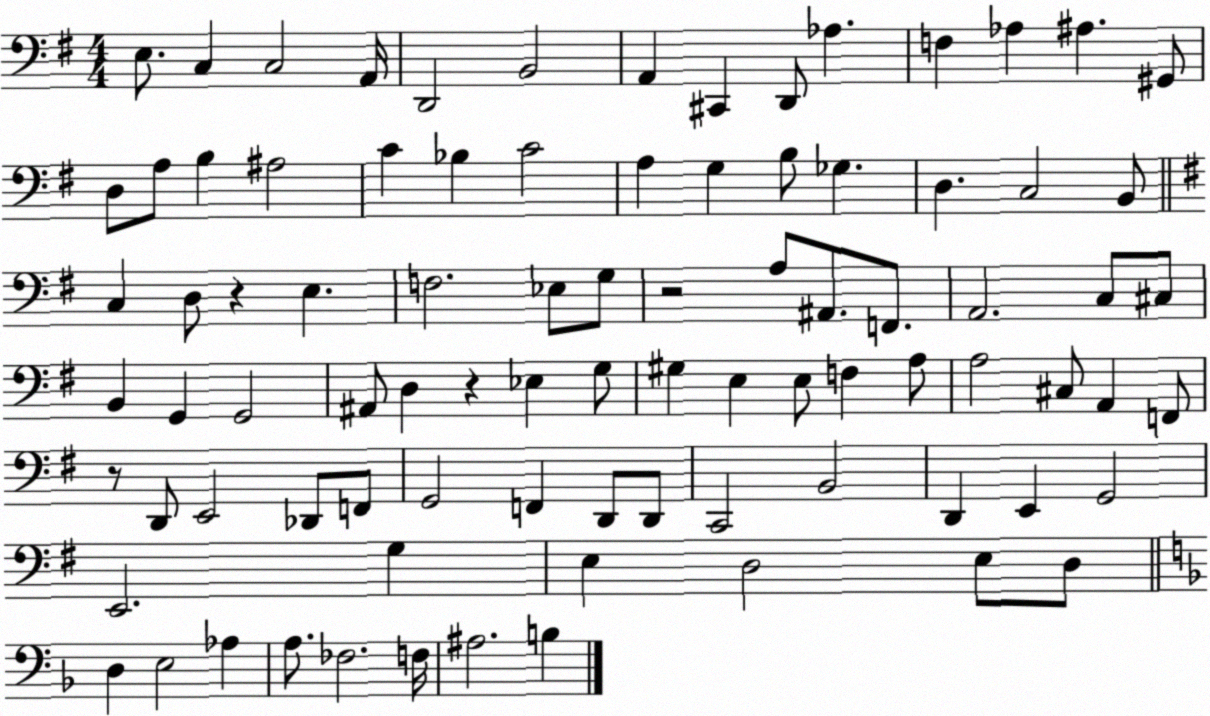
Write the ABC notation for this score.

X:1
T:
M:4/4
L:1/8
K:G clef=bass
E,3/2 C,2 C,4 A,,/2 | D,,4 B,,4 | A,,2 ^C,,2 D,, _A,3 | =F,2 _A,2 ^A,3 ^G,, |
D, A, B,2 ^A,4 | C2 _B,2 C4 | A,2 G,2 B, _G,3 | D,3 C,4 B,, ||
K:G clef=bass
C,2 D, z2 E,3 | =F,6 _E, G, | z4 A, ^A,,3/2 =F,,3/2 | A,,6 C, ^C, |
B,,2 G,,2 G,,4 | ^A,, D,2 z2 _E,2 G, | ^G,2 E,2 E, =F,2 A, | A,4 ^C, A,,2 =F,, |
z D,, E,,4 _D,, =F,, | G,,4 =F,,2 D,, D,, | C,,4 B,,4 | D,,2 E,,2 G,,4 |
E,,6 G,2 | E,2 D,4 E, D, ||
K:Dm clef=bass
D,2 E,4 _A,2 | A,3/2 _F,6 =F,/2 | ^A,6 =B,2 |]